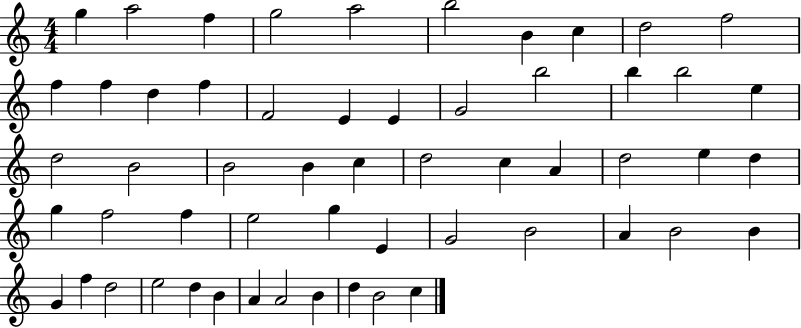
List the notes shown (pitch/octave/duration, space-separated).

G5/q A5/h F5/q G5/h A5/h B5/h B4/q C5/q D5/h F5/h F5/q F5/q D5/q F5/q F4/h E4/q E4/q G4/h B5/h B5/q B5/h E5/q D5/h B4/h B4/h B4/q C5/q D5/h C5/q A4/q D5/h E5/q D5/q G5/q F5/h F5/q E5/h G5/q E4/q G4/h B4/h A4/q B4/h B4/q G4/q F5/q D5/h E5/h D5/q B4/q A4/q A4/h B4/q D5/q B4/h C5/q